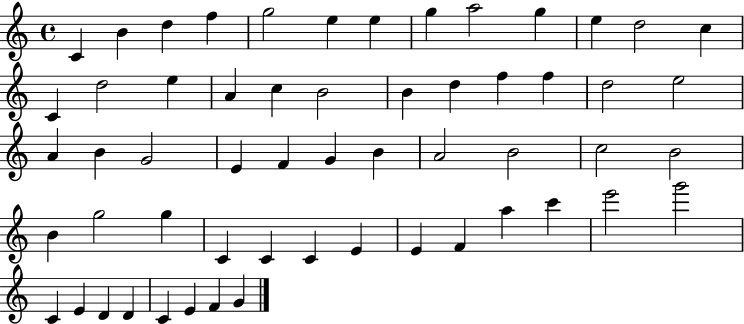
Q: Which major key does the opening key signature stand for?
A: C major